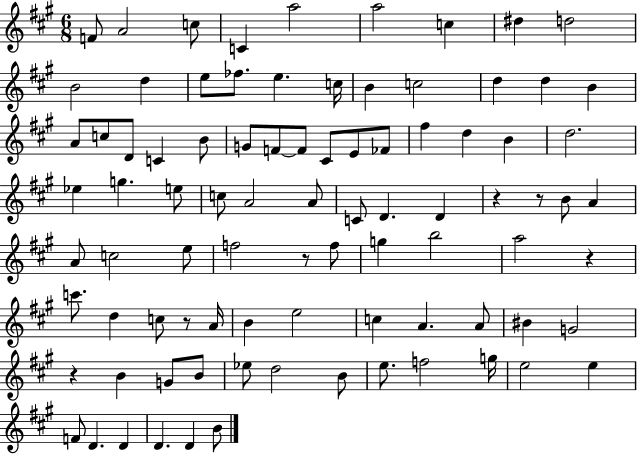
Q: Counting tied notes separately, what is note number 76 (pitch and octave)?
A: E5